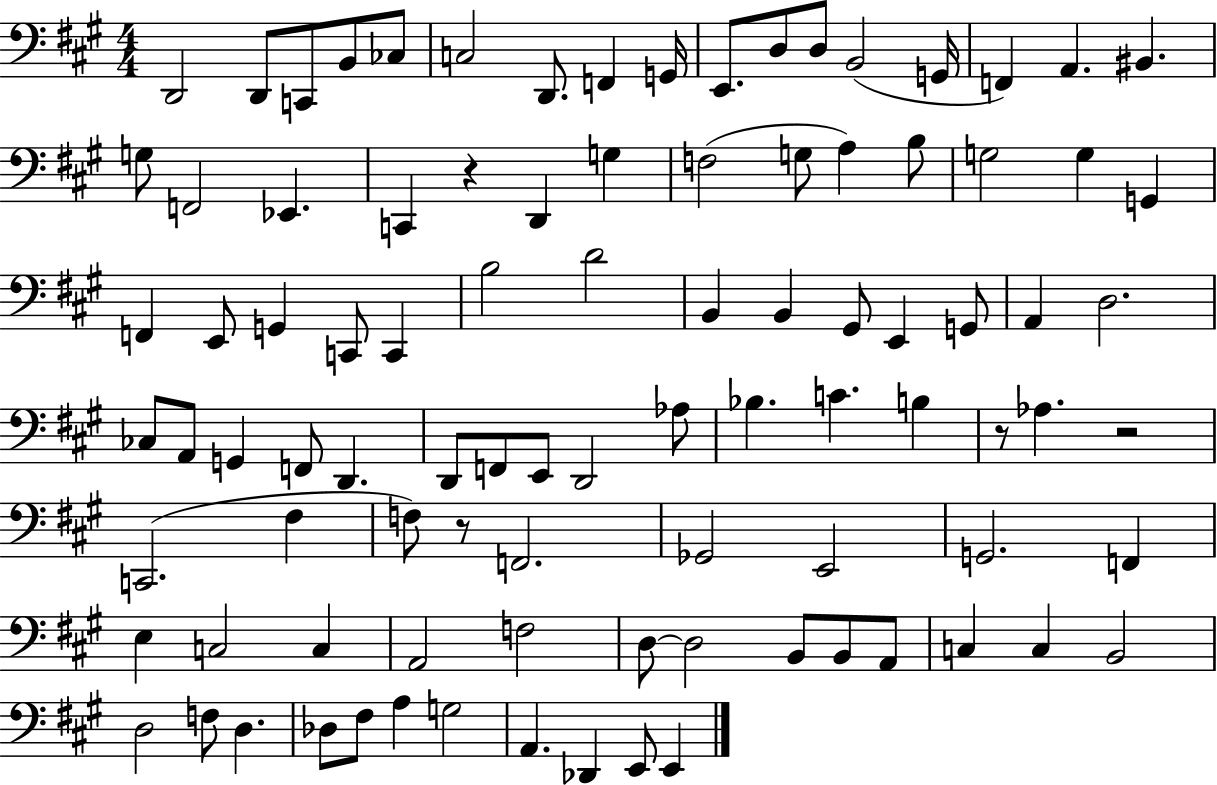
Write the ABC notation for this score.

X:1
T:
M:4/4
L:1/8
K:A clef=bass
D,,4 D,, =C,, B,, _C, | =C,4 D,,3/2 =F,,2 =G,,/2 | E,,3/2 D, D, (B,,4 =G,,/2 | =F,,2) A,,3 ^B,,3 |
=G, =F,,4 _E,,3 | =C,,2 z2 D,,2 =G,2 | (=F,4 =G, A,2) B, | =G,4 =G,2 =G,,2 |
=F,,2 E,, =G,,2 =C,, =C,,2 | B,4 D4 | B,,2 B,,2 G,, E,,2 =G,, | A,,2 D,6 |
_C, A,, =G,,2 =F,, D,,3 | D,, =F,, E,, D,,4 _A, | _B,3 =C3 =B,2 | z _A,3 z4 |
(=C,,6 F,2 | =F,) z =F,,6 | _G,,4 E,,4 | =G,,6 =F,,2 |
E,2 =C,4 =C,2 | A,,4 =F,4 | D,- D,4 B,, B,, A,, | =C,2 =C,2 B,,4 |
D,4 =F, D,3 | _D, F, A,2 =G,4 | A,,3 _D,,2 E,, E,,2 |]